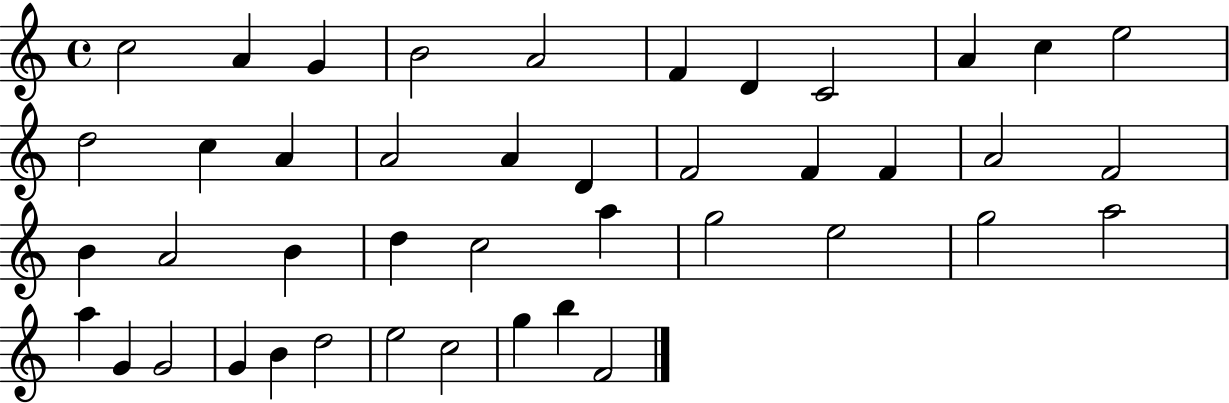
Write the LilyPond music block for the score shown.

{
  \clef treble
  \time 4/4
  \defaultTimeSignature
  \key c \major
  c''2 a'4 g'4 | b'2 a'2 | f'4 d'4 c'2 | a'4 c''4 e''2 | \break d''2 c''4 a'4 | a'2 a'4 d'4 | f'2 f'4 f'4 | a'2 f'2 | \break b'4 a'2 b'4 | d''4 c''2 a''4 | g''2 e''2 | g''2 a''2 | \break a''4 g'4 g'2 | g'4 b'4 d''2 | e''2 c''2 | g''4 b''4 f'2 | \break \bar "|."
}